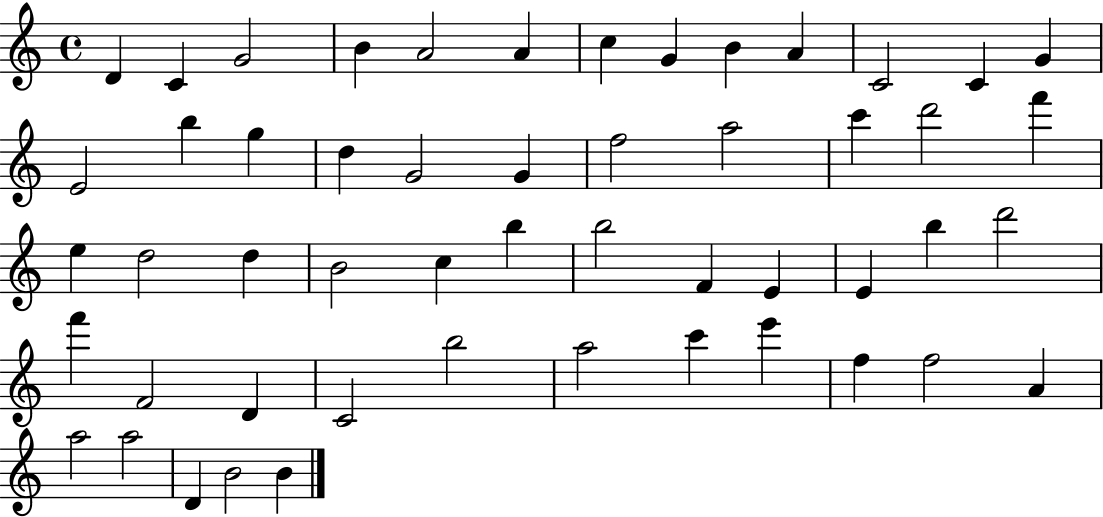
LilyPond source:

{
  \clef treble
  \time 4/4
  \defaultTimeSignature
  \key c \major
  d'4 c'4 g'2 | b'4 a'2 a'4 | c''4 g'4 b'4 a'4 | c'2 c'4 g'4 | \break e'2 b''4 g''4 | d''4 g'2 g'4 | f''2 a''2 | c'''4 d'''2 f'''4 | \break e''4 d''2 d''4 | b'2 c''4 b''4 | b''2 f'4 e'4 | e'4 b''4 d'''2 | \break f'''4 f'2 d'4 | c'2 b''2 | a''2 c'''4 e'''4 | f''4 f''2 a'4 | \break a''2 a''2 | d'4 b'2 b'4 | \bar "|."
}